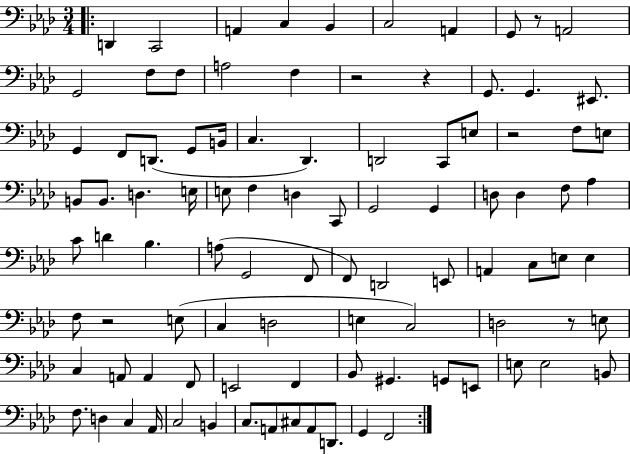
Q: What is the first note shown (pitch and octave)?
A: D2